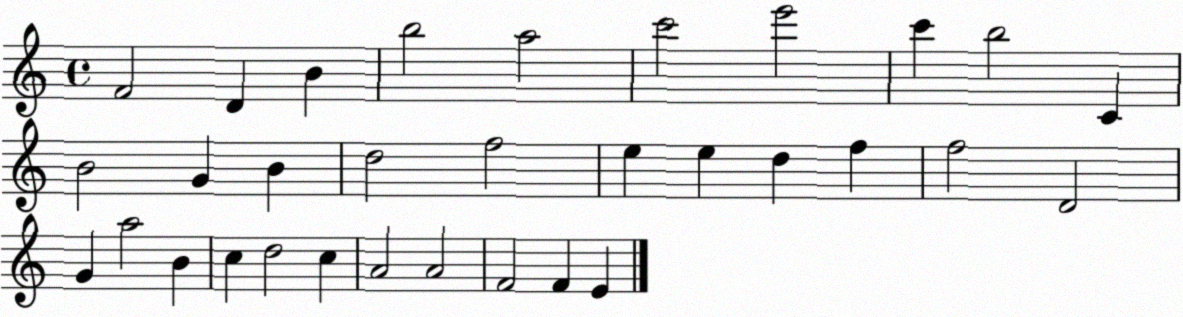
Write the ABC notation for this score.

X:1
T:
M:C
L:1/8
K:C
F4 D2 B2 | b4 a4 | c'4 e'4 | c'2 b4 C2 |
B4 G2 B2 | d4 f4 | e2 e2 d2 f2 | f4 D4 |
G2 a4 B2 | c2 d4 c2 | A4 A4 | F4 F2 E2 |]